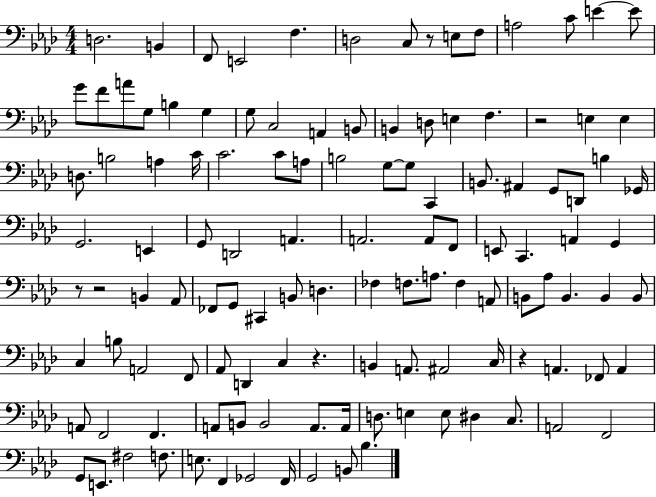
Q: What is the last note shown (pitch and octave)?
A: Bb3